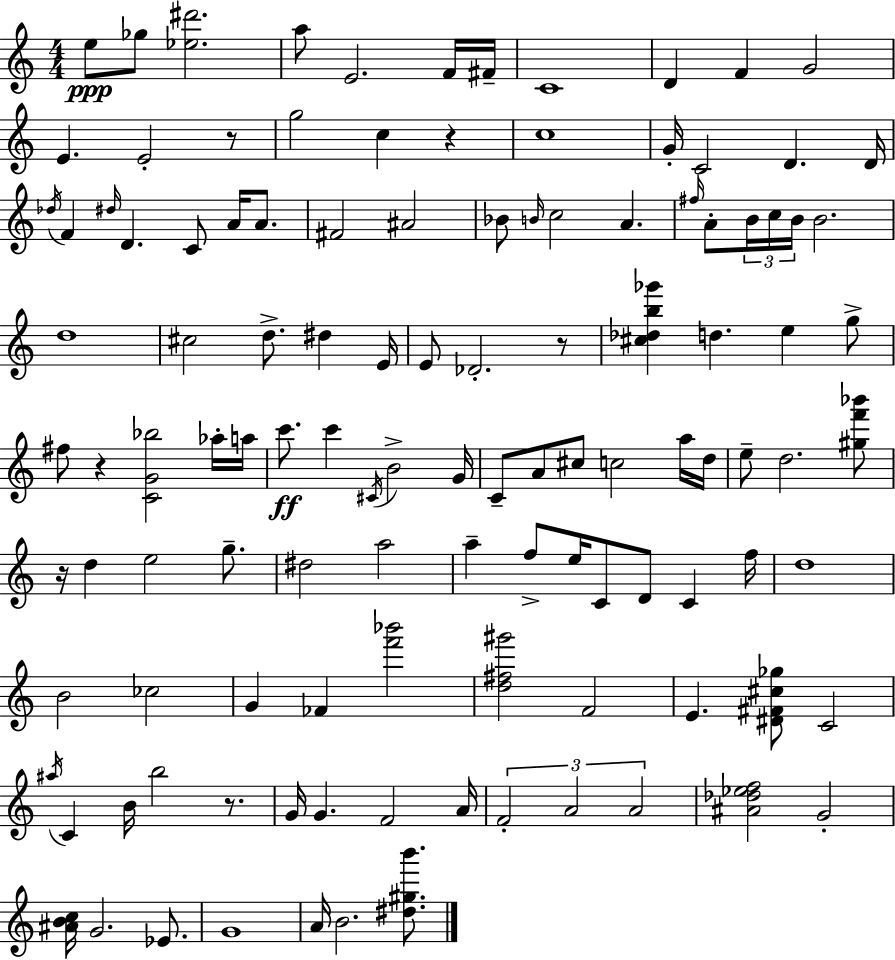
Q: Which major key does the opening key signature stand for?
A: C major